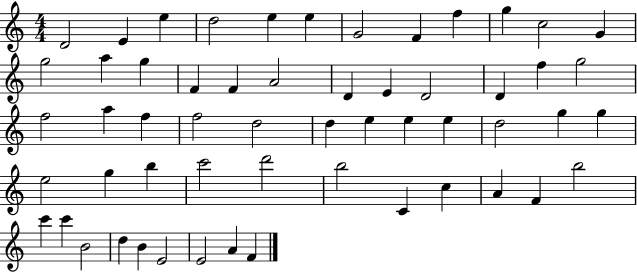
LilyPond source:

{
  \clef treble
  \numericTimeSignature
  \time 4/4
  \key c \major
  d'2 e'4 e''4 | d''2 e''4 e''4 | g'2 f'4 f''4 | g''4 c''2 g'4 | \break g''2 a''4 g''4 | f'4 f'4 a'2 | d'4 e'4 d'2 | d'4 f''4 g''2 | \break f''2 a''4 f''4 | f''2 d''2 | d''4 e''4 e''4 e''4 | d''2 g''4 g''4 | \break e''2 g''4 b''4 | c'''2 d'''2 | b''2 c'4 c''4 | a'4 f'4 b''2 | \break c'''4 c'''4 b'2 | d''4 b'4 e'2 | e'2 a'4 f'4 | \bar "|."
}